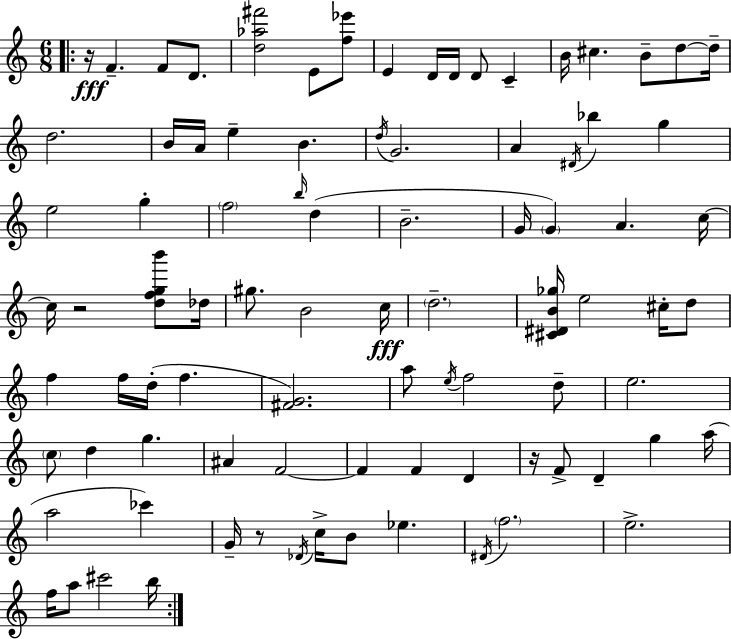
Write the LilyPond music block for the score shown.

{
  \clef treble
  \numericTimeSignature
  \time 6/8
  \key c \major
  \repeat volta 2 { \bar ".|:" r16\fff f'4.-- f'8 d'8. | <d'' aes'' fis'''>2 e'8 <f'' ees'''>8 | e'4 d'16 d'16 d'8 c'4-- | b'16 cis''4. b'8-- d''8~ d''16-- | \break d''2. | b'16 a'16 e''4-- b'4. | \acciaccatura { d''16 } g'2. | a'4 \acciaccatura { dis'16 } bes''4 g''4 | \break e''2 g''4-. | \parenthesize f''2 \grace { b''16 } d''4( | b'2.-- | g'16 \parenthesize g'4) a'4. c''16~ | \break c''16 r2 <d'' f'' g'' b'''>8 des''16 | gis''8. b'2 c''16\fff | \parenthesize d''2.-- | <cis' dis' b' ges''>16 e''2 cis''16-. d''8 | \break f''4 f''16 d''16-.( f''4. | <fis' g'>2.) | a''8 \acciaccatura { e''16 } f''2 d''8-- | e''2. | \break \parenthesize c''8 d''4 g''4. | ais'4 f'2~ | f'4 f'4 d'4 | r16 f'8-> d'4-- g''4 a''16( | \break a''2 ces'''4) | g'16-- r8 \acciaccatura { des'16 } c''16-> b'8 ees''4. | \acciaccatura { dis'16 } \parenthesize f''2. | e''2.-> | \break f''16 a''8 cis'''2 b''16 | }
}